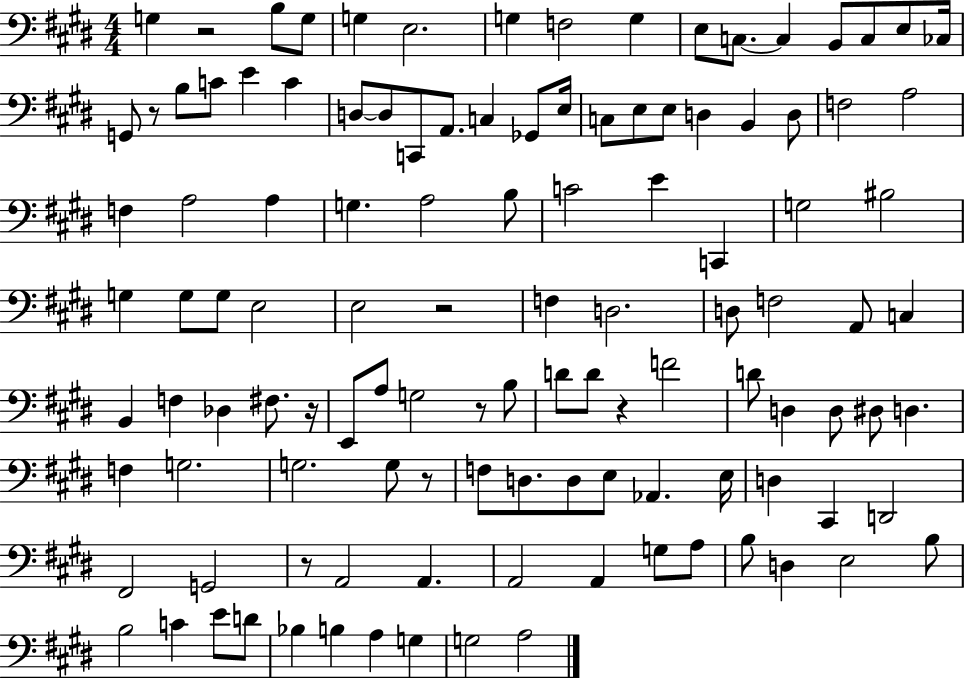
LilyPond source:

{
  \clef bass
  \numericTimeSignature
  \time 4/4
  \key e \major
  g4 r2 b8 g8 | g4 e2. | g4 f2 g4 | e8 c8.~ c4 b,8 c8 e8 ces16 | \break g,8 r8 b8 c'8 e'4 c'4 | d8~ d8 c,8 a,8. c4 ges,8 e16 | c8 e8 e8 d4 b,4 d8 | f2 a2 | \break f4 a2 a4 | g4. a2 b8 | c'2 e'4 c,4 | g2 bis2 | \break g4 g8 g8 e2 | e2 r2 | f4 d2. | d8 f2 a,8 c4 | \break b,4 f4 des4 fis8. r16 | e,8 a8 g2 r8 b8 | d'8 d'8 r4 f'2 | d'8 d4 d8 dis8 d4. | \break f4 g2. | g2. g8 r8 | f8 d8. d8 e8 aes,4. e16 | d4 cis,4 d,2 | \break fis,2 g,2 | r8 a,2 a,4. | a,2 a,4 g8 a8 | b8 d4 e2 b8 | \break b2 c'4 e'8 d'8 | bes4 b4 a4 g4 | g2 a2 | \bar "|."
}